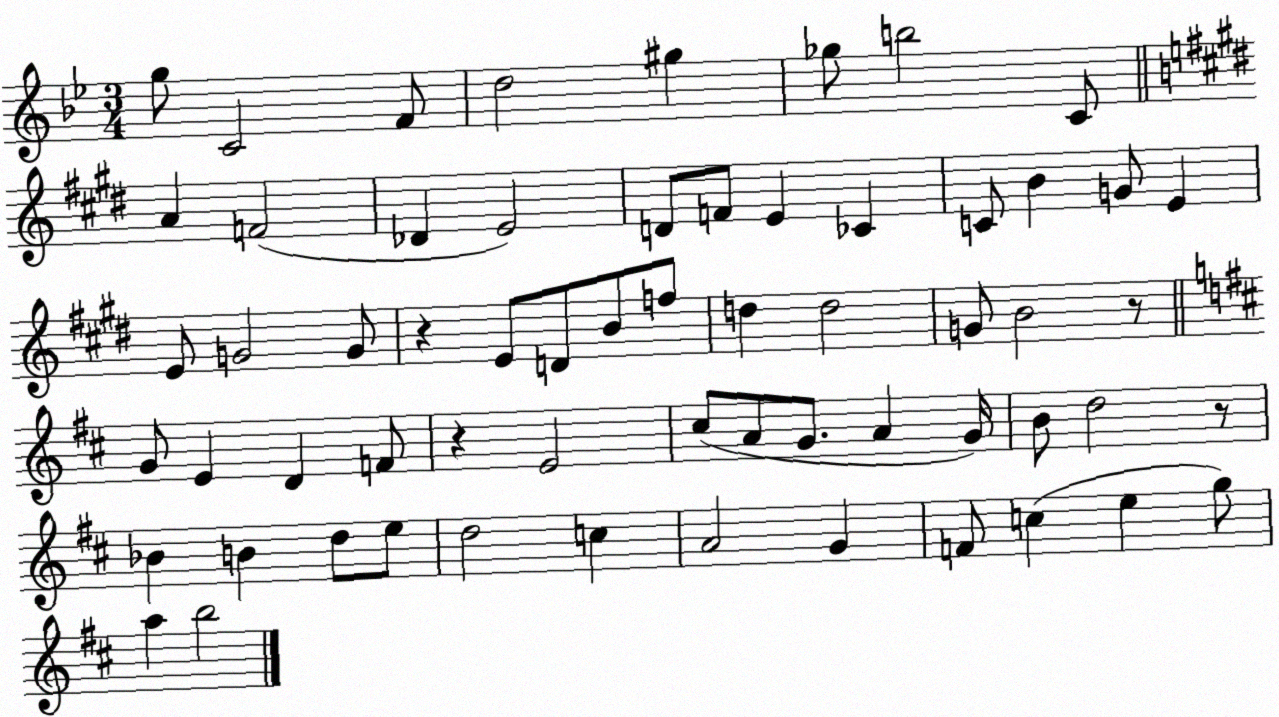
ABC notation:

X:1
T:
M:3/4
L:1/8
K:Bb
g C4 F | d4 ^g2 | _g =b4 C ||
K:E
A2 (=F4 | _D2 E4) | =D =F E2 _C2 | =C B2 =G E2 |
E =G4 =G | z2 E =D B =f | =d2 =d4 | =G B4 z ||
K:Bm
G E2 D2 =F | z2 E4 | (c A G3/2 A2 G/2) | B d4 z |
_B2 =B2 d e | d4 =c2 | A4 G2 | =F (=c2 e2 g) |
a2 b4 |]